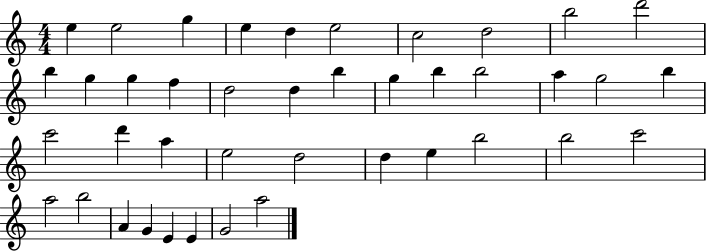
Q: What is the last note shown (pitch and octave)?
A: A5